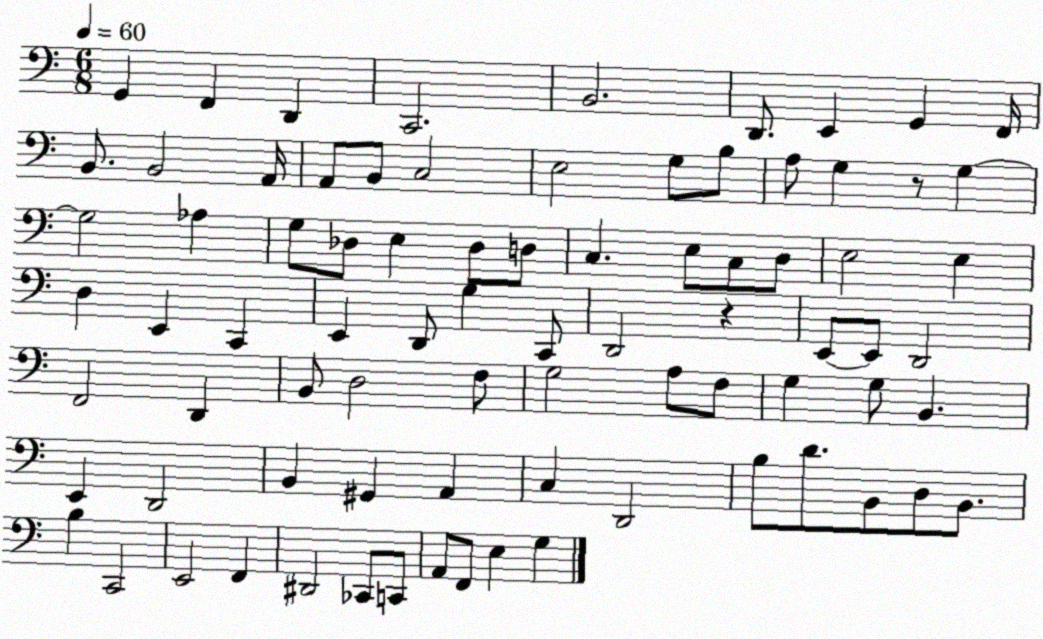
X:1
T:
M:6/8
L:1/8
Q:1/4=60
K:C clef=bass
G,,2 F,,2 D,,2 | C,,6 | B,,6 | D,,3/2 E,,2 G,,2 F,,/2 |
B,,3/2 B,,4 A,,/2 | A,, B,, C,4 | E,4 G, B, | A, G,2 z G,2- |
G,4 _A,2 | G, _D, E,2 _D, =D, | C,3 E, C, D, | E,4 E,2 |
D,2 E,,2 C,,2 | E,,2 D,, G,2 C,, | D,,4 z2 | E,,- E,, D,,4 |
F,,4 D,,2 | B,, D,4 F, | G,4 A, F, | G,2 G, B,,3 |
E,,2 D,,4 | B,,2 ^G,,2 A,,2 | C,2 D,,4 | B, D3/2 B,, D, B,,3/2 |
B,2 C,,4 | E,,4 F,,2 | ^D,,4 _C,, =C,, | A,, F,, E,2 G,2 |]